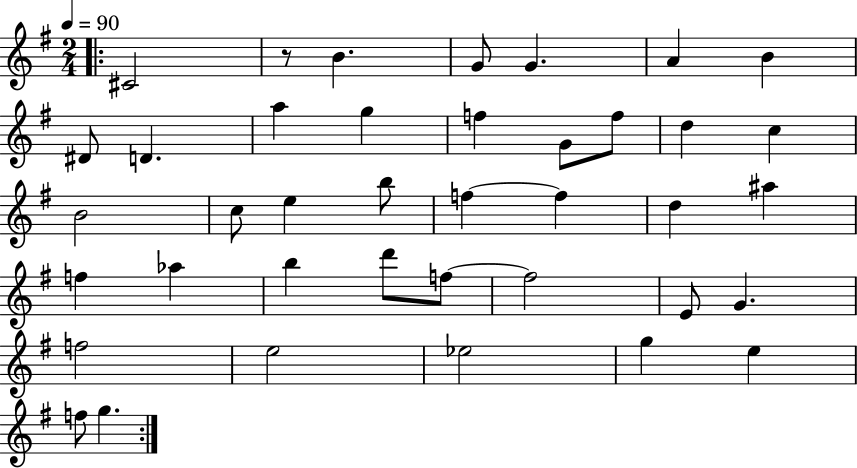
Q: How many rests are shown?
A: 1